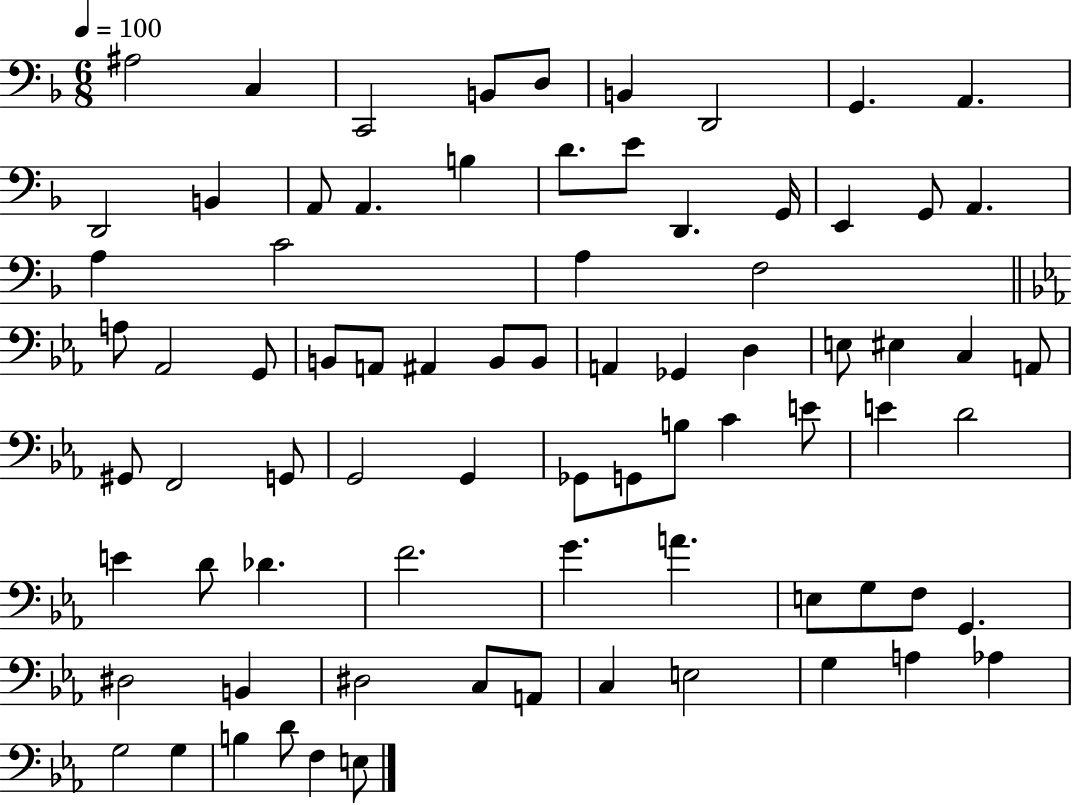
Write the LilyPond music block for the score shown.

{
  \clef bass
  \numericTimeSignature
  \time 6/8
  \key f \major
  \tempo 4 = 100
  ais2 c4 | c,2 b,8 d8 | b,4 d,2 | g,4. a,4. | \break d,2 b,4 | a,8 a,4. b4 | d'8. e'8 d,4. g,16 | e,4 g,8 a,4. | \break a4 c'2 | a4 f2 | \bar "||" \break \key ees \major a8 aes,2 g,8 | b,8 a,8 ais,4 b,8 b,8 | a,4 ges,4 d4 | e8 eis4 c4 a,8 | \break gis,8 f,2 g,8 | g,2 g,4 | ges,8 g,8 b8 c'4 e'8 | e'4 d'2 | \break e'4 d'8 des'4. | f'2. | g'4. a'4. | e8 g8 f8 g,4. | \break dis2 b,4 | dis2 c8 a,8 | c4 e2 | g4 a4 aes4 | \break g2 g4 | b4 d'8 f4 e8 | \bar "|."
}